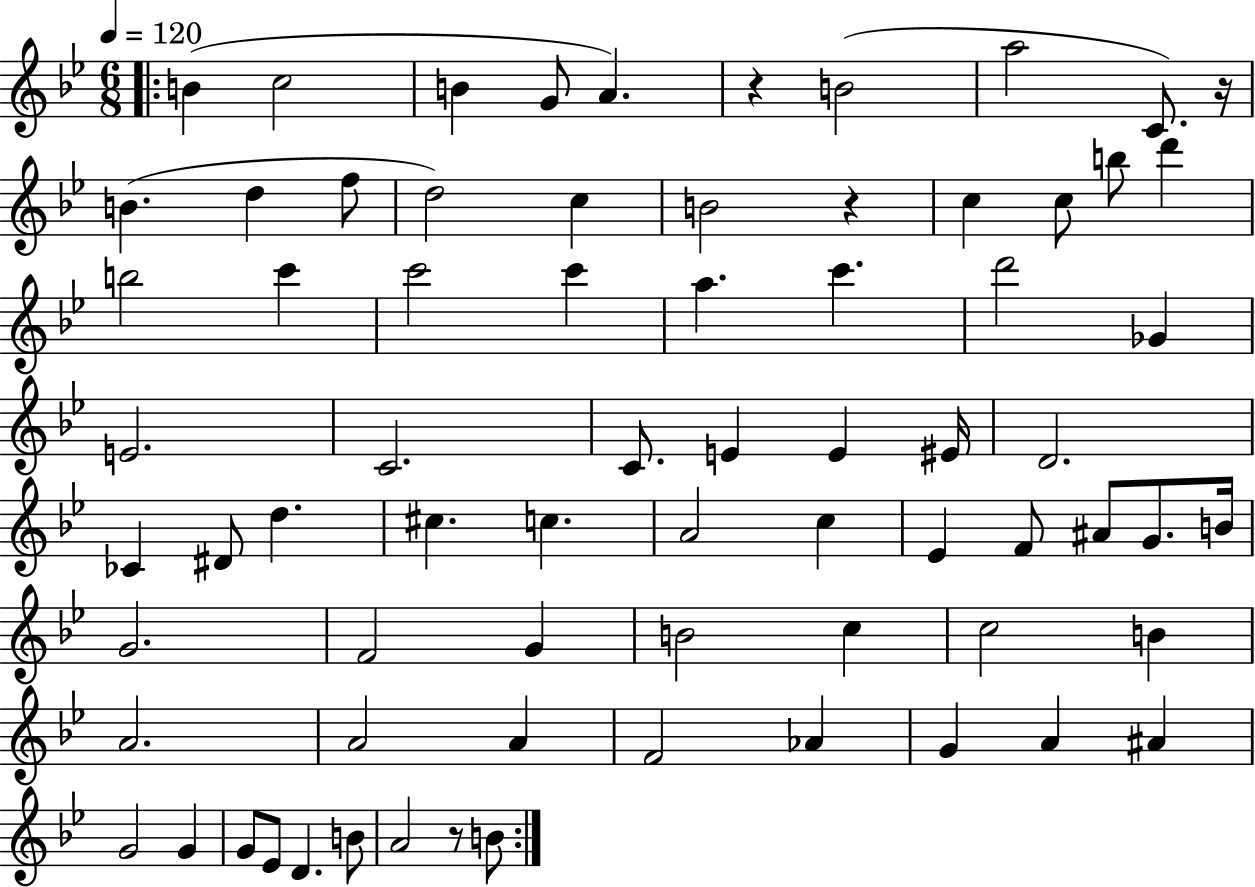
{
  \clef treble
  \numericTimeSignature
  \time 6/8
  \key bes \major
  \tempo 4 = 120
  \repeat volta 2 { \bar ".|:" b'4( c''2 | b'4 g'8 a'4.) | r4 b'2( | a''2 c'8.) r16 | \break b'4.( d''4 f''8 | d''2) c''4 | b'2 r4 | c''4 c''8 b''8 d'''4 | \break b''2 c'''4 | c'''2 c'''4 | a''4. c'''4. | d'''2 ges'4 | \break e'2. | c'2. | c'8. e'4 e'4 eis'16 | d'2. | \break ces'4 dis'8 d''4. | cis''4. c''4. | a'2 c''4 | ees'4 f'8 ais'8 g'8. b'16 | \break g'2. | f'2 g'4 | b'2 c''4 | c''2 b'4 | \break a'2. | a'2 a'4 | f'2 aes'4 | g'4 a'4 ais'4 | \break g'2 g'4 | g'8 ees'8 d'4. b'8 | a'2 r8 b'8 | }
}